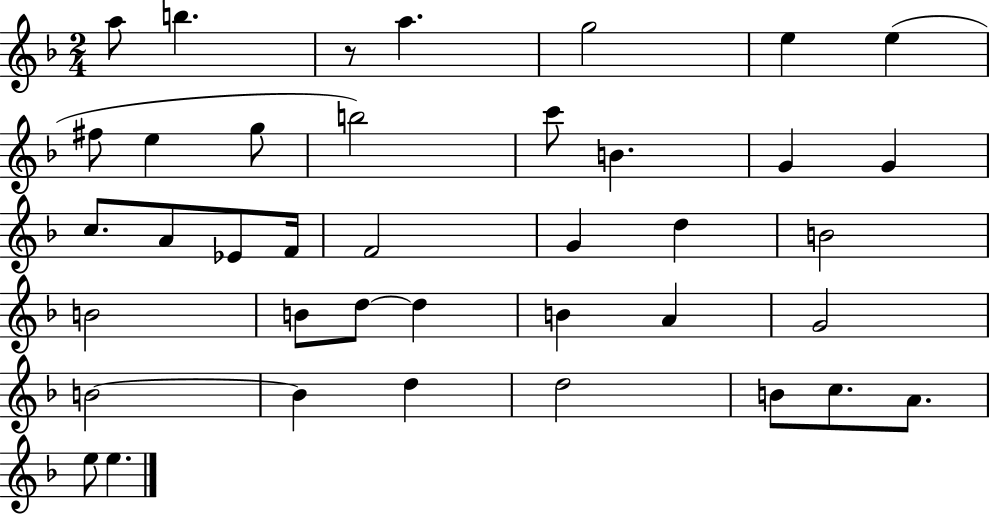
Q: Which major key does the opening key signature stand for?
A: F major